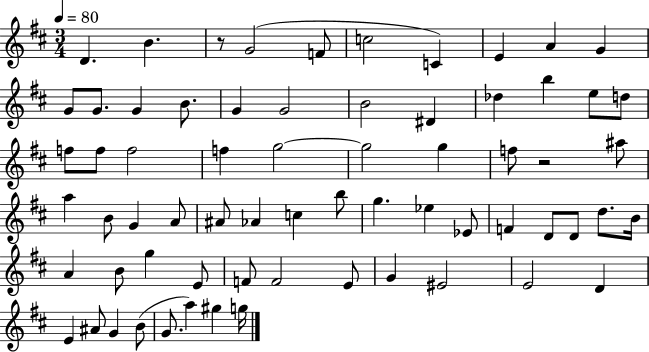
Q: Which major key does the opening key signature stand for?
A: D major